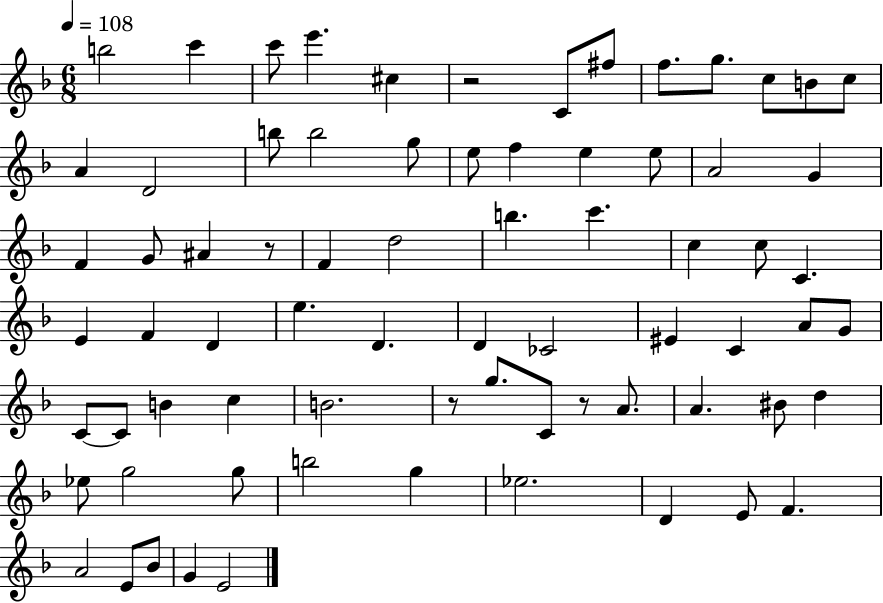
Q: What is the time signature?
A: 6/8